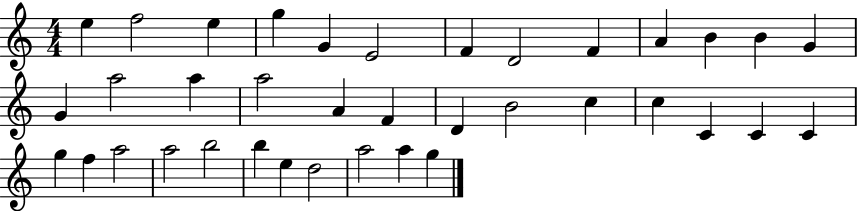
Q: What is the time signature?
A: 4/4